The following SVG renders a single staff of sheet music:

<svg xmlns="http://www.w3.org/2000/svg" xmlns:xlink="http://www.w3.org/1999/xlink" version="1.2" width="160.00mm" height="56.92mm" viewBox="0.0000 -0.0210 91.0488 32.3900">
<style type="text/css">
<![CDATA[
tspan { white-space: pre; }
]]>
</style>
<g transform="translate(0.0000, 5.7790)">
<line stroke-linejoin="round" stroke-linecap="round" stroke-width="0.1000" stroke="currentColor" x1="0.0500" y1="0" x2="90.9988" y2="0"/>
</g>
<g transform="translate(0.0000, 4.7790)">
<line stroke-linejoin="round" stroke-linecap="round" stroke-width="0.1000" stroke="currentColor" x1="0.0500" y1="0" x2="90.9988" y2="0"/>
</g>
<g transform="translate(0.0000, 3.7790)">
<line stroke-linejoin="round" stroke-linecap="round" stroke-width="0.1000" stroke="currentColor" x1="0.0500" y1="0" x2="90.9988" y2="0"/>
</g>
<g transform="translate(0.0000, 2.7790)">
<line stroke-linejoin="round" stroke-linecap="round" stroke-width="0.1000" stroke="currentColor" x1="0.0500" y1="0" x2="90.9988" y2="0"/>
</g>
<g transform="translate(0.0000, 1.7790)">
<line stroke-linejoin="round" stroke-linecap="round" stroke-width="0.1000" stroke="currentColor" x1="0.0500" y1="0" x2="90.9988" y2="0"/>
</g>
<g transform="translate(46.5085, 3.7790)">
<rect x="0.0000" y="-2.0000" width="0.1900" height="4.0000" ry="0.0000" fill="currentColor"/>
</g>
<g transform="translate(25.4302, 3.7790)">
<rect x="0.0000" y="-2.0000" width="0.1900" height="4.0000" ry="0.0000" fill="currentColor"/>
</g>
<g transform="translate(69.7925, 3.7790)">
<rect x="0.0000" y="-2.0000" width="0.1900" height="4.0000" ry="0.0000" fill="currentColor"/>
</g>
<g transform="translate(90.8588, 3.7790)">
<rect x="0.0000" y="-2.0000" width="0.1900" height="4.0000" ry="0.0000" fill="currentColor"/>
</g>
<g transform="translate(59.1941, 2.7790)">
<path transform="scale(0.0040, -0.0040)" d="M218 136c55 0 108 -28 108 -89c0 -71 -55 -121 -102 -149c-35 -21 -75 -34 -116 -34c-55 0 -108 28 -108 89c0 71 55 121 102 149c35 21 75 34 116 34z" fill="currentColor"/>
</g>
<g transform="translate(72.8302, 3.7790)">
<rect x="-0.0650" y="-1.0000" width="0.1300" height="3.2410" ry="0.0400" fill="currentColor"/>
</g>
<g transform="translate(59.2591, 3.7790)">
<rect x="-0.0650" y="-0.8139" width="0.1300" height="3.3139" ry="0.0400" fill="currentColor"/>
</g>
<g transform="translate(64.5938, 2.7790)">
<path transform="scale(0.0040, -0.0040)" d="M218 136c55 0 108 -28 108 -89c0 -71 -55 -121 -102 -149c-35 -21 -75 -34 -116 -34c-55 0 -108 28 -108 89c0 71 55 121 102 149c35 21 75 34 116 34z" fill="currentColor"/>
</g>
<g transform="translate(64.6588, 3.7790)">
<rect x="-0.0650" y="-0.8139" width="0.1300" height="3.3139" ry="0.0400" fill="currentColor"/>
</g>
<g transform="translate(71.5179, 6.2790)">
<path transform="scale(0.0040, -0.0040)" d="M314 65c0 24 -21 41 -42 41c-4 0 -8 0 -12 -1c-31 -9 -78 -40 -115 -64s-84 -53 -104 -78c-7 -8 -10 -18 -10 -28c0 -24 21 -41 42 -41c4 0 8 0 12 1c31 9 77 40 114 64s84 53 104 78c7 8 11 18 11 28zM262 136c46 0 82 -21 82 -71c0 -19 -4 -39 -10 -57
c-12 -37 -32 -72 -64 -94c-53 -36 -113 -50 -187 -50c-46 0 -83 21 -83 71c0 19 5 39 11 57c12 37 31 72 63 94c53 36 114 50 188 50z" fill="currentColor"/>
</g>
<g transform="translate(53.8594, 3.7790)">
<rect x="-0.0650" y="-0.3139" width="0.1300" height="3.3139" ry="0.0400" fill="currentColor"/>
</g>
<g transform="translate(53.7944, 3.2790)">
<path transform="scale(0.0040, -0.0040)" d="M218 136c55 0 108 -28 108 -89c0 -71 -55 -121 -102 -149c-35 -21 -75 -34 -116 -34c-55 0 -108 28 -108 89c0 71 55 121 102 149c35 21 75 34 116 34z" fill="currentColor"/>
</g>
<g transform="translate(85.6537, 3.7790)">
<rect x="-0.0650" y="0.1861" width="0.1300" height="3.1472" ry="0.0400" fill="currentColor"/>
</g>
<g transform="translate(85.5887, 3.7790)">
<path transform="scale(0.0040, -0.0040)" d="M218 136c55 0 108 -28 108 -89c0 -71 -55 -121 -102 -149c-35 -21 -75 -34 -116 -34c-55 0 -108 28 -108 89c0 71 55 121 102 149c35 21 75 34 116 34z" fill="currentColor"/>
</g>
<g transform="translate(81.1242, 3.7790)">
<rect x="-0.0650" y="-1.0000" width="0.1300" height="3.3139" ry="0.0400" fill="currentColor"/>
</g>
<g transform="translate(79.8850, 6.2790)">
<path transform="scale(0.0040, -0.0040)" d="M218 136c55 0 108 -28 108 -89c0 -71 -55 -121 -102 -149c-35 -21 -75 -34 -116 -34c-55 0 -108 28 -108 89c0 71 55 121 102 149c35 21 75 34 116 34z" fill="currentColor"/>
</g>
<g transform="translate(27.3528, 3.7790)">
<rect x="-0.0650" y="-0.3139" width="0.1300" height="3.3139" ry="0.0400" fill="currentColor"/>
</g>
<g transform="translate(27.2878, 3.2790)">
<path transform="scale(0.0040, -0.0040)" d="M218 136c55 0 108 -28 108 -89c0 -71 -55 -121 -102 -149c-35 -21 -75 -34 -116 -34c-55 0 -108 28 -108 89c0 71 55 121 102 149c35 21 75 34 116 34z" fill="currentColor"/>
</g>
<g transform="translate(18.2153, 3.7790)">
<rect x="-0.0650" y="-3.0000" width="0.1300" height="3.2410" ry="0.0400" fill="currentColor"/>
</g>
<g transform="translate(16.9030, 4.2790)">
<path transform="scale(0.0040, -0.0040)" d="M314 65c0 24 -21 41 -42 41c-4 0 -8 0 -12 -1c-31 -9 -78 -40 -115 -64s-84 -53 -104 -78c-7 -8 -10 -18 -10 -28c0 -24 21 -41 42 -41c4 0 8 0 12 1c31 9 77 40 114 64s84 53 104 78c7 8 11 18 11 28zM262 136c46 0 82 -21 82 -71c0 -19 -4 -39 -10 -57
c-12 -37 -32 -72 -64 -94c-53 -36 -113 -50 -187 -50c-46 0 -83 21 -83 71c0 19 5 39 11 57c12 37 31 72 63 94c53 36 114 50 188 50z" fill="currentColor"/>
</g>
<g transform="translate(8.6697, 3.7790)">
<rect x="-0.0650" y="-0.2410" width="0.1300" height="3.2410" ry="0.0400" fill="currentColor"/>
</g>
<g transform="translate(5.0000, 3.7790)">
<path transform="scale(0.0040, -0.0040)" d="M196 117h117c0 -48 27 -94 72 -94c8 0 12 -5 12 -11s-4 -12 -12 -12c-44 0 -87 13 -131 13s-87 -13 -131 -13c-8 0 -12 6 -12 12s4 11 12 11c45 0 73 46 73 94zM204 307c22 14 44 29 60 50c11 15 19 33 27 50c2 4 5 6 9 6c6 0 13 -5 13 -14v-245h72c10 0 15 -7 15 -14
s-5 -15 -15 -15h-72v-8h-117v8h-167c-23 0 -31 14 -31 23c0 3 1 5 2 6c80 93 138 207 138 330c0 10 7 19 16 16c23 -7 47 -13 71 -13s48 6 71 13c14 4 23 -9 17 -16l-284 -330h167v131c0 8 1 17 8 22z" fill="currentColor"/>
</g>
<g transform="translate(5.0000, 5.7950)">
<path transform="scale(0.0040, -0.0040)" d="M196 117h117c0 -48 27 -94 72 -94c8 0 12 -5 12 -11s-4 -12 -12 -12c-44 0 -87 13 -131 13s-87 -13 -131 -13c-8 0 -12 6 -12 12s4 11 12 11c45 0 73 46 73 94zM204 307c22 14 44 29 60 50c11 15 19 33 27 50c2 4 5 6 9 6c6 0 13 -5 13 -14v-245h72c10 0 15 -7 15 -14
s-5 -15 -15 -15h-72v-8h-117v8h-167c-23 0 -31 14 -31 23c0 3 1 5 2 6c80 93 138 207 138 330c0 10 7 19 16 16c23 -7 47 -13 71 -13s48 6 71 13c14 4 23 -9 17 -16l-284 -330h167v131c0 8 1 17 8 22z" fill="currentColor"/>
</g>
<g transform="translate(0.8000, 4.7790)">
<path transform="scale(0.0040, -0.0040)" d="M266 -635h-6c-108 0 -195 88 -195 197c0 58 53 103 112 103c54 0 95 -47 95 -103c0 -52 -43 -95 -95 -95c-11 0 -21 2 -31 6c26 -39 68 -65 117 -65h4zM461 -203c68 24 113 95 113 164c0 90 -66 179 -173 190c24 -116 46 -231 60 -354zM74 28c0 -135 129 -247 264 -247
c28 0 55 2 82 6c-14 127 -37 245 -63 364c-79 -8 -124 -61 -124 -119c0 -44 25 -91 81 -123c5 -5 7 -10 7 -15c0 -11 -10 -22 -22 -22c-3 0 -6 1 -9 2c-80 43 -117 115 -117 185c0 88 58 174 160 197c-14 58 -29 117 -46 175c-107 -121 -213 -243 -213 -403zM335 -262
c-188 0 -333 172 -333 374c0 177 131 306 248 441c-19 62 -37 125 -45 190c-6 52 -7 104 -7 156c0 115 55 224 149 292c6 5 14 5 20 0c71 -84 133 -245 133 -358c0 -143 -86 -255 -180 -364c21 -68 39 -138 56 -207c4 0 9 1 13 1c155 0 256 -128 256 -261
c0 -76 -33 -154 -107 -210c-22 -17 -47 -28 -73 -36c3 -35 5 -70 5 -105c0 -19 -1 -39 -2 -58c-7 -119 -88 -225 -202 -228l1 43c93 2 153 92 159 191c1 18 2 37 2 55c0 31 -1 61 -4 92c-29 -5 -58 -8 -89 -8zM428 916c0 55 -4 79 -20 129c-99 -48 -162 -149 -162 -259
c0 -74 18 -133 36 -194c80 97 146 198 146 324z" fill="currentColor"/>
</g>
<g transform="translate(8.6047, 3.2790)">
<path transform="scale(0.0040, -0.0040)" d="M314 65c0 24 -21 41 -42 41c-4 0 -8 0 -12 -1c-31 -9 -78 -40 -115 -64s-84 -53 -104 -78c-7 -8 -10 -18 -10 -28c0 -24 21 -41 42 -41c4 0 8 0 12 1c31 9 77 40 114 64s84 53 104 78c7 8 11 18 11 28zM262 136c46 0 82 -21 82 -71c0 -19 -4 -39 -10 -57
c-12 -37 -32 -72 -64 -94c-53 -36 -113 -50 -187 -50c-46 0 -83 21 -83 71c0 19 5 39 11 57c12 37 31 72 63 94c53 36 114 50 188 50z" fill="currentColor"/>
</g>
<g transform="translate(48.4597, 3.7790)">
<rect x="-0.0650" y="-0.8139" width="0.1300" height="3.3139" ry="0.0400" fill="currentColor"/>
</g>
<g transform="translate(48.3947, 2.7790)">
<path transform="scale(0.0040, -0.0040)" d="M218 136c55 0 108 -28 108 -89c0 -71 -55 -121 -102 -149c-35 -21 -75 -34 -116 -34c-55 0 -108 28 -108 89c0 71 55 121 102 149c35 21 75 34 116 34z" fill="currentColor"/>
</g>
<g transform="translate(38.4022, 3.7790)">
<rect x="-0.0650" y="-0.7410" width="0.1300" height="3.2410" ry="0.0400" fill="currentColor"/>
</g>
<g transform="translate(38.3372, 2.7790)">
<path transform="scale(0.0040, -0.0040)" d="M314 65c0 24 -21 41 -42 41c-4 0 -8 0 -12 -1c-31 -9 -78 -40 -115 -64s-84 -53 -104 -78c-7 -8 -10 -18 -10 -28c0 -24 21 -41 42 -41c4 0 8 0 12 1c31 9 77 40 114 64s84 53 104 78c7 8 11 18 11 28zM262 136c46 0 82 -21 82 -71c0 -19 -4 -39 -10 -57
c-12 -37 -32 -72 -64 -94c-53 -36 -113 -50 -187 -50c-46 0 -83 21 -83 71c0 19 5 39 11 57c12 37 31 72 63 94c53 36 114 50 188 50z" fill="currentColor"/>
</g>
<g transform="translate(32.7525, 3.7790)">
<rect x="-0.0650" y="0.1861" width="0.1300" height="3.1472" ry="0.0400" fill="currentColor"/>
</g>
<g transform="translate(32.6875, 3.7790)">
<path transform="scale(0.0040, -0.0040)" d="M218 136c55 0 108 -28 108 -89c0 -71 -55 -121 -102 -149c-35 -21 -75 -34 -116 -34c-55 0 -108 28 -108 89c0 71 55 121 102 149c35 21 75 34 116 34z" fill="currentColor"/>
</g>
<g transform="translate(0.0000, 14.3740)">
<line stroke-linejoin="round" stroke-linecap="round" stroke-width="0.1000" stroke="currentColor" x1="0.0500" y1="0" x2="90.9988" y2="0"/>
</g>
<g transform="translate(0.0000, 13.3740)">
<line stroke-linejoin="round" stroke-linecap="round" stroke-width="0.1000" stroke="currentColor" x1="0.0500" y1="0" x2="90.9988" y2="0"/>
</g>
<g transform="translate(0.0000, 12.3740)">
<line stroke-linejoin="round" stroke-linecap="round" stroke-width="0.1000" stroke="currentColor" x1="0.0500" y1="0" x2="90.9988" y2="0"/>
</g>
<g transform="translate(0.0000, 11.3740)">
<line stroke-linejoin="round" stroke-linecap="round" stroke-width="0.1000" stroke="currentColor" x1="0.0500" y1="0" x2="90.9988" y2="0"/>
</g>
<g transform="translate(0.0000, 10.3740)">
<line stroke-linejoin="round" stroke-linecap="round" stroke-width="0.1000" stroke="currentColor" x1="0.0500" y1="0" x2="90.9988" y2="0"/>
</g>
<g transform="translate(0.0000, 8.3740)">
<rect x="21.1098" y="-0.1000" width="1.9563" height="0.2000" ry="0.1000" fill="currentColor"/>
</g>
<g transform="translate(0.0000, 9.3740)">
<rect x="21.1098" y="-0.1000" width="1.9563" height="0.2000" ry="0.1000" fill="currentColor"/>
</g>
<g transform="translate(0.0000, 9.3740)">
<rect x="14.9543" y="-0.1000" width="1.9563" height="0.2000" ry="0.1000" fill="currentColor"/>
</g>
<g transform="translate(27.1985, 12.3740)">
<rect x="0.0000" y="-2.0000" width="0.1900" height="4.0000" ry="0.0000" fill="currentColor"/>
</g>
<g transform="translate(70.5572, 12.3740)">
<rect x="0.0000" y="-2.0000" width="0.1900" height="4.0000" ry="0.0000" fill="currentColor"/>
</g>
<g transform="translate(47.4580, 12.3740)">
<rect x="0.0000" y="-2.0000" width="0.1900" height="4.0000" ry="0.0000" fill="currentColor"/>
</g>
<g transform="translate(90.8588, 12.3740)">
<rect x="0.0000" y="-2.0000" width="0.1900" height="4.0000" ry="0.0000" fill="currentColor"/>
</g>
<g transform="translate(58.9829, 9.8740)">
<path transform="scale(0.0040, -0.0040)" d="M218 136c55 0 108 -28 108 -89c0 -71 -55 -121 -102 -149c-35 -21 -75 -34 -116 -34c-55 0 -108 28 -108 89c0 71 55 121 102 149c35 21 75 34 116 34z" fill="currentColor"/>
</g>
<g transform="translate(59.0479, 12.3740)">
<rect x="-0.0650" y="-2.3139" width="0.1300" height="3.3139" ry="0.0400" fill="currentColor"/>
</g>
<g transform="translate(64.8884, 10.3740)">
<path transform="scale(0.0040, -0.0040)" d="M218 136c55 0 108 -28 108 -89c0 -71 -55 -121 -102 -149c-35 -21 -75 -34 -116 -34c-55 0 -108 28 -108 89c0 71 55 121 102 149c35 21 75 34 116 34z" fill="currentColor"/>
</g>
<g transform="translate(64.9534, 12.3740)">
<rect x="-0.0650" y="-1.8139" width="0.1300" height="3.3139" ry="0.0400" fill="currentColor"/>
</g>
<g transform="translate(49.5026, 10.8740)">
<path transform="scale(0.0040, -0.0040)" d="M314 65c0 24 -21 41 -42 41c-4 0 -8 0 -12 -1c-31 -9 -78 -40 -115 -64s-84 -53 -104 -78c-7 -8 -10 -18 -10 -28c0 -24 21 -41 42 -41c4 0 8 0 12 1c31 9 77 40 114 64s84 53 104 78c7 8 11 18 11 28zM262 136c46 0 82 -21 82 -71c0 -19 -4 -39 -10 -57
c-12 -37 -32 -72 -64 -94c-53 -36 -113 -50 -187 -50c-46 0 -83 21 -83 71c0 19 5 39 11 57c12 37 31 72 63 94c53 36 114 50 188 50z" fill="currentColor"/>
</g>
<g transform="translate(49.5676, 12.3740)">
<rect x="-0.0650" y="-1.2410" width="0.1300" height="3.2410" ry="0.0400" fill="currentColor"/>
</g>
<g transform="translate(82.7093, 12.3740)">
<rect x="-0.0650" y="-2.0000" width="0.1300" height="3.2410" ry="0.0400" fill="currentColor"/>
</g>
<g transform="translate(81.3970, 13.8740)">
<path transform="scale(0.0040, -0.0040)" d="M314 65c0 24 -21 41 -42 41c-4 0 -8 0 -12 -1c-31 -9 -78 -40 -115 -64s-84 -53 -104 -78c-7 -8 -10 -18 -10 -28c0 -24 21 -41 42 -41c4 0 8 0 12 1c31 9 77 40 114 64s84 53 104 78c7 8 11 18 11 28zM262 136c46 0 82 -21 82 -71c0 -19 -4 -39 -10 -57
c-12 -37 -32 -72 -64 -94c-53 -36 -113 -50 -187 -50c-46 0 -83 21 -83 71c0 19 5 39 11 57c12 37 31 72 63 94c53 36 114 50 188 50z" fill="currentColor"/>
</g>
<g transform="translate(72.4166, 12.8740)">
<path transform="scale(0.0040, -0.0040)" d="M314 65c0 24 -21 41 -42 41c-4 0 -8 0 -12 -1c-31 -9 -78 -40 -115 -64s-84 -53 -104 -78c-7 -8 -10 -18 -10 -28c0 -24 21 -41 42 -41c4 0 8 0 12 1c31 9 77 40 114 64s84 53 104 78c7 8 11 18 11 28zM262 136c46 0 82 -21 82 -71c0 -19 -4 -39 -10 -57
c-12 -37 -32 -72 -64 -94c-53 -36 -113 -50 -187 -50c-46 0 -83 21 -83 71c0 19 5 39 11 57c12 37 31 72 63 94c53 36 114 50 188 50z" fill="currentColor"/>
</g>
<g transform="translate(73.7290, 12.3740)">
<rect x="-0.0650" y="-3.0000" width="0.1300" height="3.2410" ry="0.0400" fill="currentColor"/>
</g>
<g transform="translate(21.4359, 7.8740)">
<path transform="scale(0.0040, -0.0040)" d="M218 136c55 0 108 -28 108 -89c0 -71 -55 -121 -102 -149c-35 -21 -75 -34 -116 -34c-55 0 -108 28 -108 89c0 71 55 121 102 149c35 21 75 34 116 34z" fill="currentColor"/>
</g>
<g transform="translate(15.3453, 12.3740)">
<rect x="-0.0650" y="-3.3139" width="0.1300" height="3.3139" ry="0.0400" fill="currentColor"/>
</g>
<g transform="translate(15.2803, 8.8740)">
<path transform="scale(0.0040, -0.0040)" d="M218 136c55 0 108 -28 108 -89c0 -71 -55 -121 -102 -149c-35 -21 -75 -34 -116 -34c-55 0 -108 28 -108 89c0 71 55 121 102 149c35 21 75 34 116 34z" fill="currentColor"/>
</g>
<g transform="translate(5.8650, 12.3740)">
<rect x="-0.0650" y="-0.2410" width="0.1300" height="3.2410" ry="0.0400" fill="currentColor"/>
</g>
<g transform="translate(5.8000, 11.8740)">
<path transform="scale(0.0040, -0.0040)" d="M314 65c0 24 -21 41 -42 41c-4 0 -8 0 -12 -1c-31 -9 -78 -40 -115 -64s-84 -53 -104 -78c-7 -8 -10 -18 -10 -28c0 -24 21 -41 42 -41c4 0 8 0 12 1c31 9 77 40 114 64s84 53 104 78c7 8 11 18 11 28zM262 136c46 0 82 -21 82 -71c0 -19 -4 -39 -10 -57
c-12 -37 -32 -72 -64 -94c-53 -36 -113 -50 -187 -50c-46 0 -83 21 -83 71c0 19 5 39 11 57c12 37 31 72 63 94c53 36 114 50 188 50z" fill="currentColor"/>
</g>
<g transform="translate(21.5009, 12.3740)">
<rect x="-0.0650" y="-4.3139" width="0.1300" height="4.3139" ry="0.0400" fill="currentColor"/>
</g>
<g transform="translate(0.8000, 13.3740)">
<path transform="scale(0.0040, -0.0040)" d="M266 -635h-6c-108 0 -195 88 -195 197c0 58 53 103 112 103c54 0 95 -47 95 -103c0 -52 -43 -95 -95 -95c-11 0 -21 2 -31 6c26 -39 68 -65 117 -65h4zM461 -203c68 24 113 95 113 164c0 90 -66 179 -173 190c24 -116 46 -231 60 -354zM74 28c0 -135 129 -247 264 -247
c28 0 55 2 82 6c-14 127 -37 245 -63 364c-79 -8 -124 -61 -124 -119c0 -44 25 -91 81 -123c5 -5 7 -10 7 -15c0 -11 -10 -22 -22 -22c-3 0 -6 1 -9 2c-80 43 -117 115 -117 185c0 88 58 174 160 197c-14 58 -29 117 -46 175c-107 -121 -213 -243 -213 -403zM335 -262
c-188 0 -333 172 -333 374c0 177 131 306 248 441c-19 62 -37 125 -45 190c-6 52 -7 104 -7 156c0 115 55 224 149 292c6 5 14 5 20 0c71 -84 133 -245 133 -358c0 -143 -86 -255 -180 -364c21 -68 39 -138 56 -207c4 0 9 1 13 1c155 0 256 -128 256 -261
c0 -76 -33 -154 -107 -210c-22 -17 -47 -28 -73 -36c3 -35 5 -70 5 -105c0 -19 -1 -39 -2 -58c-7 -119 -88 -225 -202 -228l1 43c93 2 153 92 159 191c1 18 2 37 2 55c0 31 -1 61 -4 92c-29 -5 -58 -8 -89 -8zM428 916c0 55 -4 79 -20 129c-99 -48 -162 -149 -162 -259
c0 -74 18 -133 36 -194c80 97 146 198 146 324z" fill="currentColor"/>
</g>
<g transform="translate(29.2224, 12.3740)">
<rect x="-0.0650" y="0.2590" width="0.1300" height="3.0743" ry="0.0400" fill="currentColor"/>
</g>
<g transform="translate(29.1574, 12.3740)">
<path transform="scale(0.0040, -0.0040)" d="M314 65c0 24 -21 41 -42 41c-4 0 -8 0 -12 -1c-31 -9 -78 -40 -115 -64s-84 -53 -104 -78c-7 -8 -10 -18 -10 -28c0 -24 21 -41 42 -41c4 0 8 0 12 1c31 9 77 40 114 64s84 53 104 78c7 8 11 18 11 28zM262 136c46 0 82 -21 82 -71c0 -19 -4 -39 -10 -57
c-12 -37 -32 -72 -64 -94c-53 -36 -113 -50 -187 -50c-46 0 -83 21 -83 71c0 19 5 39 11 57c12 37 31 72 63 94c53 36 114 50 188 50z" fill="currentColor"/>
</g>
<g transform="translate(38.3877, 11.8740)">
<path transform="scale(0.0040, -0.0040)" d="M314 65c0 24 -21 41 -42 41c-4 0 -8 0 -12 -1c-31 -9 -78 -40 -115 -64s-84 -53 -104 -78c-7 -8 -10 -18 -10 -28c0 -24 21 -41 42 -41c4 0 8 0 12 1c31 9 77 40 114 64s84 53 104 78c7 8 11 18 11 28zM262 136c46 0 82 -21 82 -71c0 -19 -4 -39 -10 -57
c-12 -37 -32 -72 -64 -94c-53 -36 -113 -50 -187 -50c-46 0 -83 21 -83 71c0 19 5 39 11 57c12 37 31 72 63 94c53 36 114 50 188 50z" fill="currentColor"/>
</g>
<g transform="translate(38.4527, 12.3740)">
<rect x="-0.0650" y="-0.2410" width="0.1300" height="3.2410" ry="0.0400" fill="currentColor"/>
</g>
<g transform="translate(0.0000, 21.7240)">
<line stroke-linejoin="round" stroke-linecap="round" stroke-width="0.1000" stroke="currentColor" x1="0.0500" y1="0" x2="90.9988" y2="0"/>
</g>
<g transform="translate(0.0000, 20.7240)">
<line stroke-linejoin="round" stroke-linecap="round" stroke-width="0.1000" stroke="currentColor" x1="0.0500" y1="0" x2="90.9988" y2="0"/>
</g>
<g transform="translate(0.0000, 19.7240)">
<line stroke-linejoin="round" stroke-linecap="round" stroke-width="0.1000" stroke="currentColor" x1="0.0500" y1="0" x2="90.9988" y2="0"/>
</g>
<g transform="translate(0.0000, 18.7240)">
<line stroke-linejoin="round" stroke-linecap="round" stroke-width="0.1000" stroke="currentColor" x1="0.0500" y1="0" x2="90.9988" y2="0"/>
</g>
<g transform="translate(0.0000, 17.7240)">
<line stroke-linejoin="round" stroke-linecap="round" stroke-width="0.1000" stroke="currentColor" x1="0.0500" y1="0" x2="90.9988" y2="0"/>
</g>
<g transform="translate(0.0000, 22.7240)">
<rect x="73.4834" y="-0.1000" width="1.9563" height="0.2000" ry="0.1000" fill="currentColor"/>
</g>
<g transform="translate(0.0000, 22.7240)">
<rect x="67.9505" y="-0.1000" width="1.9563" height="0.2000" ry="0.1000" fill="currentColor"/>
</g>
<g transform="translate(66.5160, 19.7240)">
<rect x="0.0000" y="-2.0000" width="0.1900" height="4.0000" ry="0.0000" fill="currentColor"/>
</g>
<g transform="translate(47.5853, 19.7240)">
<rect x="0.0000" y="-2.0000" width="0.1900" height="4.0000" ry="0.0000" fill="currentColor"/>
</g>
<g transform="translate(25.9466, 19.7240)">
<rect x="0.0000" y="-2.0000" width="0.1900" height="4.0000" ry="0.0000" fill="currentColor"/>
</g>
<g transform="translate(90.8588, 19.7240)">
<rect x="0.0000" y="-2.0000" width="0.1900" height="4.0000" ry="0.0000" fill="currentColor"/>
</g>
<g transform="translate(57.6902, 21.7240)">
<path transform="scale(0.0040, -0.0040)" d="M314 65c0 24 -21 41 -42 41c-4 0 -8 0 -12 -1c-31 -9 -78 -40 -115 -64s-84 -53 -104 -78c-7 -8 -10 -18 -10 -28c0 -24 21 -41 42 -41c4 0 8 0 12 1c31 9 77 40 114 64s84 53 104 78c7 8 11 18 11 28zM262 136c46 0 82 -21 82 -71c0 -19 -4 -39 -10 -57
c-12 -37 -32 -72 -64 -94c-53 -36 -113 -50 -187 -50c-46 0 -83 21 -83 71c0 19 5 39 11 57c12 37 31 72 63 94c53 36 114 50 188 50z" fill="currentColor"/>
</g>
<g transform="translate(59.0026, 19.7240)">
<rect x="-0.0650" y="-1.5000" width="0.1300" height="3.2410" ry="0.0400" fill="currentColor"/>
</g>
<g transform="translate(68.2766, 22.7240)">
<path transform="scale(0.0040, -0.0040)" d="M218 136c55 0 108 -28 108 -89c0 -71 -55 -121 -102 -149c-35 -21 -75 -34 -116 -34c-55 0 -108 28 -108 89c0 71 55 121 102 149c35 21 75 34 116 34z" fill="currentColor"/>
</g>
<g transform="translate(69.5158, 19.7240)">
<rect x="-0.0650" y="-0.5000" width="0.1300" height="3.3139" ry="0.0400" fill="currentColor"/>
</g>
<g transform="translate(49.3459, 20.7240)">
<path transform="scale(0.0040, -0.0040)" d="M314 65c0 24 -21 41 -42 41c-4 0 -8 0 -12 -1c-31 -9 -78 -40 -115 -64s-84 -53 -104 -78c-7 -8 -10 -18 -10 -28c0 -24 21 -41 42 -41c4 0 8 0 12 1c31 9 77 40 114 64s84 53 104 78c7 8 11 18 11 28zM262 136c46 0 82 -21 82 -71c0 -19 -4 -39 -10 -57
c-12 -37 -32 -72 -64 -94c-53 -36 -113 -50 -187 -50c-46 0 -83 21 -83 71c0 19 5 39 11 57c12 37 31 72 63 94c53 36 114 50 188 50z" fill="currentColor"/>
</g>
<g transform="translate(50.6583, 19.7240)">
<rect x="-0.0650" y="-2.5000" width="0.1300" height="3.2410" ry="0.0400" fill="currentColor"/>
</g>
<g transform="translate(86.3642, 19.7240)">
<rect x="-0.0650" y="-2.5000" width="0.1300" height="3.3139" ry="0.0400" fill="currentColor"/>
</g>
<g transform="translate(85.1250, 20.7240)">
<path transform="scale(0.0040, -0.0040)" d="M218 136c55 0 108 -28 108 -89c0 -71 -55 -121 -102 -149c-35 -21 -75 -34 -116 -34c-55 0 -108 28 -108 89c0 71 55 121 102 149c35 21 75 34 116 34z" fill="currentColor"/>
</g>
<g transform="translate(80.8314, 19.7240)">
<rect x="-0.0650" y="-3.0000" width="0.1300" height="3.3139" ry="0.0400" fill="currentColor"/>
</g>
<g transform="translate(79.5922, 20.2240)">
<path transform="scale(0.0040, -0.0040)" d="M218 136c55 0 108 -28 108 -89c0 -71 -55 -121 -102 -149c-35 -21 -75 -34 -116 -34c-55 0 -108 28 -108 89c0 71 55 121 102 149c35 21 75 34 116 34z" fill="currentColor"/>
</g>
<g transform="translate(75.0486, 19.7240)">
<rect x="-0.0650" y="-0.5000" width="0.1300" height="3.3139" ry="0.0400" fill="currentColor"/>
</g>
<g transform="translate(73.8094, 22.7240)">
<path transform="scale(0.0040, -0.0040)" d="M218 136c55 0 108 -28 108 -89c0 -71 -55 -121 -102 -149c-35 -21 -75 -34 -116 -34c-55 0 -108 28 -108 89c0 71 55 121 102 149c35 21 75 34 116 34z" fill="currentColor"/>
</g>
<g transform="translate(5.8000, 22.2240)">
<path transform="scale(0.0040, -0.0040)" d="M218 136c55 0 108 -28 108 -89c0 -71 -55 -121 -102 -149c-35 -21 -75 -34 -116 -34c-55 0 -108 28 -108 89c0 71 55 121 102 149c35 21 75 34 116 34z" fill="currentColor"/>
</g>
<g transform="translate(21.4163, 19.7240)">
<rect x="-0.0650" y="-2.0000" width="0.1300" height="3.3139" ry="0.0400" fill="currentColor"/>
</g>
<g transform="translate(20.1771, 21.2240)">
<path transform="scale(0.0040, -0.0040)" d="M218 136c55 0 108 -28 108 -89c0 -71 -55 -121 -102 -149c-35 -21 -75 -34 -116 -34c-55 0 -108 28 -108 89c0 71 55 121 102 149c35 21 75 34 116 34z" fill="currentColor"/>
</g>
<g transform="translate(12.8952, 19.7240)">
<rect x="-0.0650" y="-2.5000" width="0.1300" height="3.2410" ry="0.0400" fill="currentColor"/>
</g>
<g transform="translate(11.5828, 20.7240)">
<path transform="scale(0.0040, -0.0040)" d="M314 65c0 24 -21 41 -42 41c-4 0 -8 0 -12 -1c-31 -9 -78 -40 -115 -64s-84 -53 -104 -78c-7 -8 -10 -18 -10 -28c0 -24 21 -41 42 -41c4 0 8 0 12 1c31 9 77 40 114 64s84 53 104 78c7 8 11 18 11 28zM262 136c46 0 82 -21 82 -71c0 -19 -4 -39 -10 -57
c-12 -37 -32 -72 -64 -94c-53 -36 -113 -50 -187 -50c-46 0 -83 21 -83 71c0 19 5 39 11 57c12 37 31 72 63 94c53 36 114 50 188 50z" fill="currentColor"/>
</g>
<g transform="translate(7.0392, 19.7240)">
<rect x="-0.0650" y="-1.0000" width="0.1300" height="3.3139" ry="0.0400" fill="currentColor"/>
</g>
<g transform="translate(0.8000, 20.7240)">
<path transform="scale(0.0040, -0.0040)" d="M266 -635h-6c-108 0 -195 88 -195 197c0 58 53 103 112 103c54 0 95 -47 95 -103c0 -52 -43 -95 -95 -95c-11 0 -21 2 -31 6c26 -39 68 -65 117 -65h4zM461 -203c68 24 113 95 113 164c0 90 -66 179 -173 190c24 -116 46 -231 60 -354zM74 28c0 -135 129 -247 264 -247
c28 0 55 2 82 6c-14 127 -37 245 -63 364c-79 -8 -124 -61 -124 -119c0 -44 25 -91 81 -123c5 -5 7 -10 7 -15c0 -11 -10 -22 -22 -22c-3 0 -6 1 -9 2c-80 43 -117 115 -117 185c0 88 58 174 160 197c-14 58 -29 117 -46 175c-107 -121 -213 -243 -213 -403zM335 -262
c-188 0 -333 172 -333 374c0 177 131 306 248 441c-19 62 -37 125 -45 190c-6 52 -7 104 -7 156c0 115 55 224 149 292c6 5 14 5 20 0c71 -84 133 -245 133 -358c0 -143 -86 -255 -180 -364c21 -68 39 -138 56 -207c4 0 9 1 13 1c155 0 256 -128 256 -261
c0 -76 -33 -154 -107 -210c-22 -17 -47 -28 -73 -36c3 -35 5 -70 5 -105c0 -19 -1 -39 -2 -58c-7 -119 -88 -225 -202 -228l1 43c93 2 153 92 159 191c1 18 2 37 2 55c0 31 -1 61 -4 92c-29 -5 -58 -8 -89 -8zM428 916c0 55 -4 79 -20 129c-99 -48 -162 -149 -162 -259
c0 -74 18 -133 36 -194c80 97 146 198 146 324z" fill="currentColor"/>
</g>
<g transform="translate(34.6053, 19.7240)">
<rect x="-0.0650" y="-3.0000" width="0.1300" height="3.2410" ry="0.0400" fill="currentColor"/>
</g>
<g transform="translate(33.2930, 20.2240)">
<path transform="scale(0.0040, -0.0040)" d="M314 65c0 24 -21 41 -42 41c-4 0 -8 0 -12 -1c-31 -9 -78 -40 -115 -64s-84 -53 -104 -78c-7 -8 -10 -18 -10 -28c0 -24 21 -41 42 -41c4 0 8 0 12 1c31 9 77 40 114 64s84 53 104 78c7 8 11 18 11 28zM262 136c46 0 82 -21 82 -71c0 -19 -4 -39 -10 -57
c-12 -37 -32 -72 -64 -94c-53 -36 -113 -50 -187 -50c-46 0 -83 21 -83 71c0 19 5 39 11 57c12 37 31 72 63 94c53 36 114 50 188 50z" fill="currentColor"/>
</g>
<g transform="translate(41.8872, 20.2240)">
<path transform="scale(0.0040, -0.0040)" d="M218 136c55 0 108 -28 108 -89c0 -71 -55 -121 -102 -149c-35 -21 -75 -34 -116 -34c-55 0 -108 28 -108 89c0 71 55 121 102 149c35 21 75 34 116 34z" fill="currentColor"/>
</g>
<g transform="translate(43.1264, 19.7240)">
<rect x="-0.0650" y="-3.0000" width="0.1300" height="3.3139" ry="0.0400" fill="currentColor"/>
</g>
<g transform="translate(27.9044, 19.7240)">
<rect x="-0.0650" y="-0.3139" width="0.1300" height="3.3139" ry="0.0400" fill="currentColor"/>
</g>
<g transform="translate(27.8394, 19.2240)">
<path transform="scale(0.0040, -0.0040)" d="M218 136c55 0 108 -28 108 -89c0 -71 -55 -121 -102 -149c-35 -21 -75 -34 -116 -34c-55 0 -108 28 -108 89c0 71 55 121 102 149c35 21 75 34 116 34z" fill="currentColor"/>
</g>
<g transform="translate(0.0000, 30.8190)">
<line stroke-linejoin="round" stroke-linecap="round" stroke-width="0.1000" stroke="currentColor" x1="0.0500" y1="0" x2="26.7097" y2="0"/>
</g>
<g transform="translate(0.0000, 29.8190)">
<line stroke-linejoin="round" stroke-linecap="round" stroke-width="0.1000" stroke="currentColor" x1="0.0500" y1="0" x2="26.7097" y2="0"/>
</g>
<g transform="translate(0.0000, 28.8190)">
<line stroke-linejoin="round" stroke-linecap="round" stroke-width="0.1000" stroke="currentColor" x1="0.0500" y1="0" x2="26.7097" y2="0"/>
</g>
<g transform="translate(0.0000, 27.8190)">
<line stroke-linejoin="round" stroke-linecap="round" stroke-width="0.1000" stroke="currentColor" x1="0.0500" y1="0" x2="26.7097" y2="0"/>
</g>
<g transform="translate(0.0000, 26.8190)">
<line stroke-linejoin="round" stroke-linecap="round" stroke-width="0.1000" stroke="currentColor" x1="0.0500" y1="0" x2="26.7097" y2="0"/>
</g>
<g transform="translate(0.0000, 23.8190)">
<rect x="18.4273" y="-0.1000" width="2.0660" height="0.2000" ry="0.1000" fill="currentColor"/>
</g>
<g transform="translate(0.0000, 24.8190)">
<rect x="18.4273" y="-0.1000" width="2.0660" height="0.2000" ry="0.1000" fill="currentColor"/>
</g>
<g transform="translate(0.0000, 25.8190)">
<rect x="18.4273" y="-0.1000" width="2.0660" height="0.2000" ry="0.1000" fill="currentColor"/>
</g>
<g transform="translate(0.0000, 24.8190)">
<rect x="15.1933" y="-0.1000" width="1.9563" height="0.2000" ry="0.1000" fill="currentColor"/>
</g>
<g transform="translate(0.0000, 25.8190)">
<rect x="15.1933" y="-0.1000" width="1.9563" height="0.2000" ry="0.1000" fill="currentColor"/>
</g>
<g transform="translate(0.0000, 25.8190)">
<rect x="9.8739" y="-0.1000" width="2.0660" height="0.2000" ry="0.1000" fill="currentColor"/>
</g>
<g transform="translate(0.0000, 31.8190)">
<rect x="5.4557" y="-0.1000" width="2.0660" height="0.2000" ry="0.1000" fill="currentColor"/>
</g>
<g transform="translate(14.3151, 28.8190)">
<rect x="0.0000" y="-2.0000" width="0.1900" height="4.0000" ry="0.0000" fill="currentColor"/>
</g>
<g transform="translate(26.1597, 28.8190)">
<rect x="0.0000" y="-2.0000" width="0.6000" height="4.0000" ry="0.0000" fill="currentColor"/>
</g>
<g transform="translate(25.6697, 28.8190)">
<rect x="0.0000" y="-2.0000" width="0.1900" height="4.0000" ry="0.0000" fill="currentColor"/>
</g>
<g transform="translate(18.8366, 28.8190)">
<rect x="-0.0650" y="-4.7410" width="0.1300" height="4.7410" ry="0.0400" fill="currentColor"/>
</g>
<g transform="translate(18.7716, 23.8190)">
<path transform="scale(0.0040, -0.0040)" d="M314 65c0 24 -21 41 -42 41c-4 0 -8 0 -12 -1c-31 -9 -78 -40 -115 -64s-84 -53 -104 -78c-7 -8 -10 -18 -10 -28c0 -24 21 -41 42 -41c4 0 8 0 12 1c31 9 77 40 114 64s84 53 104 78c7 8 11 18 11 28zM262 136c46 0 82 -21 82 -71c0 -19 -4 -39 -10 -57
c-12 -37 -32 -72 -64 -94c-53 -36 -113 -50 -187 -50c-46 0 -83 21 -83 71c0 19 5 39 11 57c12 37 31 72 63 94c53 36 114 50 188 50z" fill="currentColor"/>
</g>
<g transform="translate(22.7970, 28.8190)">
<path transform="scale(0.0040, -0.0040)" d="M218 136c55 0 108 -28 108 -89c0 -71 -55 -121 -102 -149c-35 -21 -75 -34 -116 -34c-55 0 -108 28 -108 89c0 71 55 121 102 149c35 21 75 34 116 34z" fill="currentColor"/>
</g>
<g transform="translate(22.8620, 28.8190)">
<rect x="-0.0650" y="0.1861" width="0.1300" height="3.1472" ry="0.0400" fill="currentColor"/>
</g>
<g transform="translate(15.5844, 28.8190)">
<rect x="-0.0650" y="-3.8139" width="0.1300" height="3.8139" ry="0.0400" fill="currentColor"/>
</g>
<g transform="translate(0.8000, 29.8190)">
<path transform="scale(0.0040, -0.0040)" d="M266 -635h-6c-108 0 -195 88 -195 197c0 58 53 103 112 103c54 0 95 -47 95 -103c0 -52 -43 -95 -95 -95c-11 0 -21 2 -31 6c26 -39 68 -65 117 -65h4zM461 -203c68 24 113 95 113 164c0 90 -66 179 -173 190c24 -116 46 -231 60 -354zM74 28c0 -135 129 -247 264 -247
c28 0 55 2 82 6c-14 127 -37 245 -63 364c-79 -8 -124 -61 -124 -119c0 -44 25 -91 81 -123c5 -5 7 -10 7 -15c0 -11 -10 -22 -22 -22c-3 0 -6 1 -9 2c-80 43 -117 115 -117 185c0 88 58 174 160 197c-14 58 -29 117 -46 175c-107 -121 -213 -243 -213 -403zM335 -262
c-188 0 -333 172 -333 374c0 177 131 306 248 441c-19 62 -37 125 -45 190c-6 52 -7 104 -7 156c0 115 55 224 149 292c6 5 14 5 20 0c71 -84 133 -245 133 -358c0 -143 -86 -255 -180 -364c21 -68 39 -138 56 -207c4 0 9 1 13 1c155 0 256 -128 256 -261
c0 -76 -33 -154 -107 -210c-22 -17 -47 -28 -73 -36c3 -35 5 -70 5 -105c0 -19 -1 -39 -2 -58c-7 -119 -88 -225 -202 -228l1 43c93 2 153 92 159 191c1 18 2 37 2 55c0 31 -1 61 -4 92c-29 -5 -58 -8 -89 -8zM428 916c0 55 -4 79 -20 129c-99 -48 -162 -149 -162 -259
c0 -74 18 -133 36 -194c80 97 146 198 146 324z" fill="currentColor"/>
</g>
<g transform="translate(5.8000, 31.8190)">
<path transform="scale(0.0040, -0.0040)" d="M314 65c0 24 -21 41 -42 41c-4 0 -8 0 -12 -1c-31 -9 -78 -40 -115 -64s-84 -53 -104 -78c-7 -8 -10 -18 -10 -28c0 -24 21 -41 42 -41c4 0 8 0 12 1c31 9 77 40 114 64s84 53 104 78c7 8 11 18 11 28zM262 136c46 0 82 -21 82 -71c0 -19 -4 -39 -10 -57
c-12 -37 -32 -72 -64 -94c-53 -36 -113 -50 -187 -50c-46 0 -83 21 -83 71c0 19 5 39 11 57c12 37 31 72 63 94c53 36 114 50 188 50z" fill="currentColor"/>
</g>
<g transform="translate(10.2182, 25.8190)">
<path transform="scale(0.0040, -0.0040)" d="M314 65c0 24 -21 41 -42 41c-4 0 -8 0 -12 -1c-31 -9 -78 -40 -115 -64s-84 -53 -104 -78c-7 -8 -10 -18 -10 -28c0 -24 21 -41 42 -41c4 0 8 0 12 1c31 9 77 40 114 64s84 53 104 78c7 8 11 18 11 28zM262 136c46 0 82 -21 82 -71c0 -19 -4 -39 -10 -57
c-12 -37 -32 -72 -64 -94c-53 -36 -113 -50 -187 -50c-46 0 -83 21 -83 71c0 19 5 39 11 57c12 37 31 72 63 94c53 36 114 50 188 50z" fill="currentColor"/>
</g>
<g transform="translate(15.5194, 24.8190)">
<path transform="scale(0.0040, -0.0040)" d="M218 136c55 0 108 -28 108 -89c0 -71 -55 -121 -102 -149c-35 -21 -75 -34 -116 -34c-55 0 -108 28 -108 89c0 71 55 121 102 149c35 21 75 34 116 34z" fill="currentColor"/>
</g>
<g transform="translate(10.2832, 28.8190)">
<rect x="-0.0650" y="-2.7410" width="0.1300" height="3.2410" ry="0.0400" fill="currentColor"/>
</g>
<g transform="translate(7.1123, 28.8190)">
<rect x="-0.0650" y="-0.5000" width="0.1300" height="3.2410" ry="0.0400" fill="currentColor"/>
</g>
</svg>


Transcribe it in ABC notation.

X:1
T:
M:4/4
L:1/8
K:C
c4 A4 | c2 B2 d4 | d2 c2 d2 d2 | D4 D2 B2 |
c4 b2 d'2 | B4 c4 | e4 g2 f2 | A4 F4 |
D2 G4 F2 | c2 A4 A2 | G4 E4 | C2 C2 A2 G2 |
C4 a4 | c'2 e'4 B2 |]